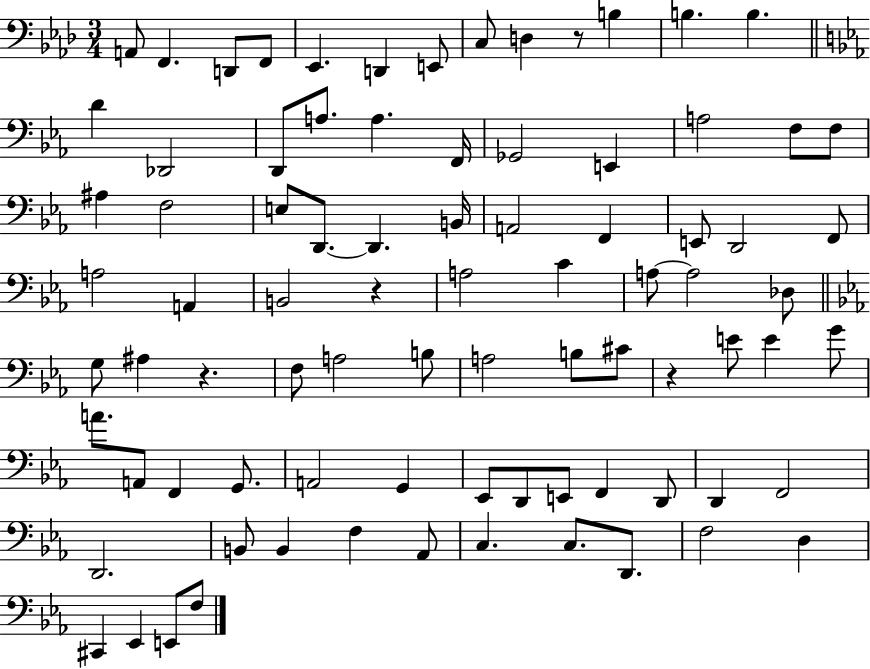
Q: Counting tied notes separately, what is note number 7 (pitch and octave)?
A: E2